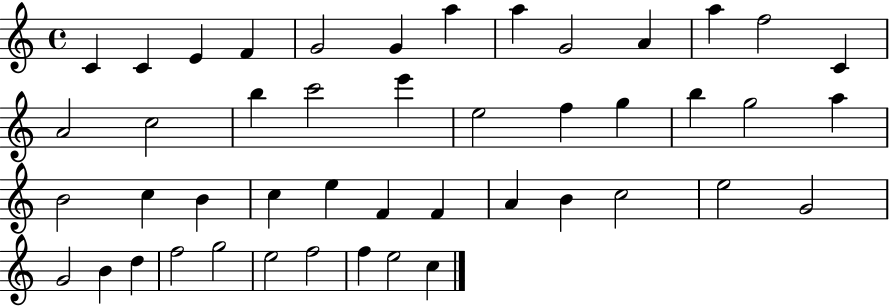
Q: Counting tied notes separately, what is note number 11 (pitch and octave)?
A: A5